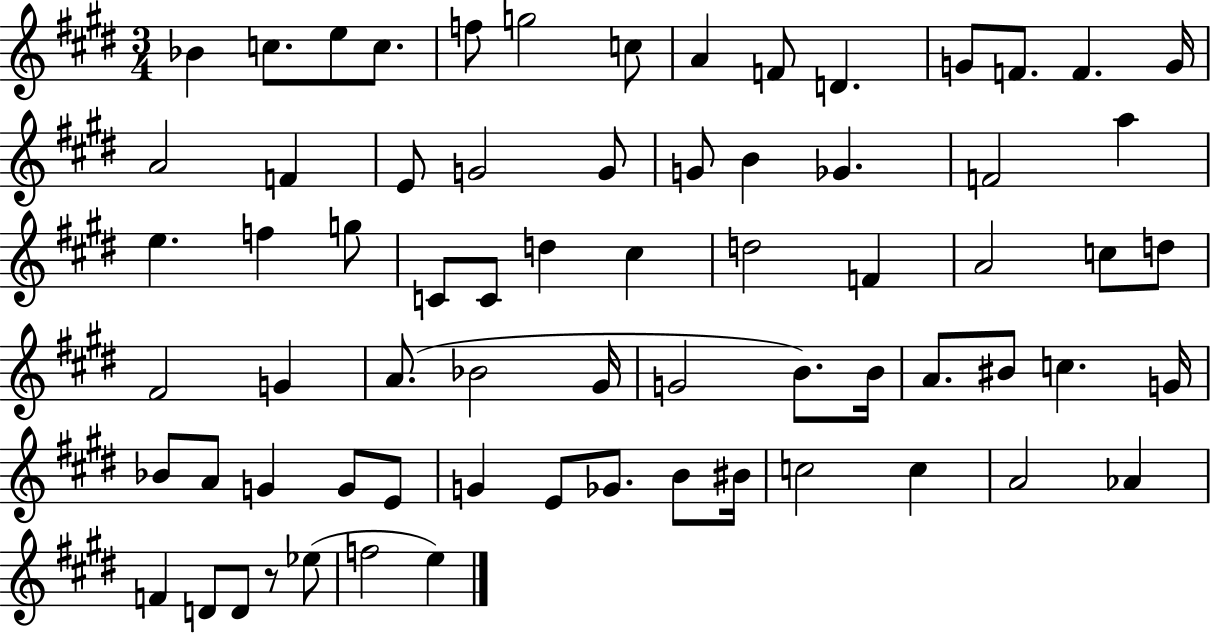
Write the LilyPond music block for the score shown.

{
  \clef treble
  \numericTimeSignature
  \time 3/4
  \key e \major
  bes'4 c''8. e''8 c''8. | f''8 g''2 c''8 | a'4 f'8 d'4. | g'8 f'8. f'4. g'16 | \break a'2 f'4 | e'8 g'2 g'8 | g'8 b'4 ges'4. | f'2 a''4 | \break e''4. f''4 g''8 | c'8 c'8 d''4 cis''4 | d''2 f'4 | a'2 c''8 d''8 | \break fis'2 g'4 | a'8.( bes'2 gis'16 | g'2 b'8.) b'16 | a'8. bis'8 c''4. g'16 | \break bes'8 a'8 g'4 g'8 e'8 | g'4 e'8 ges'8. b'8 bis'16 | c''2 c''4 | a'2 aes'4 | \break f'4 d'8 d'8 r8 ees''8( | f''2 e''4) | \bar "|."
}